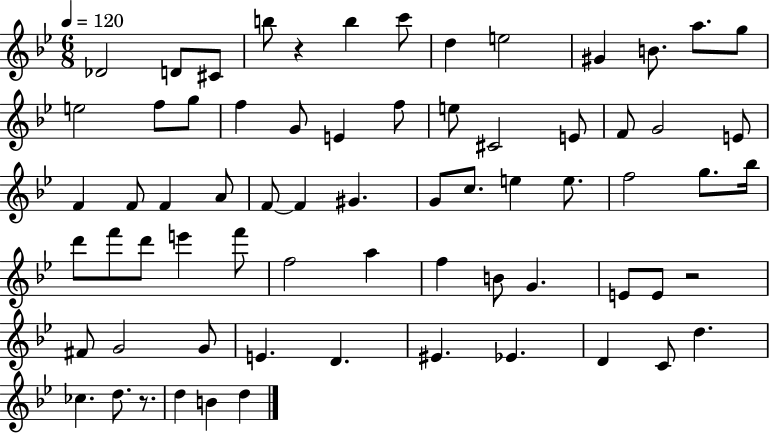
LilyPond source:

{
  \clef treble
  \numericTimeSignature
  \time 6/8
  \key bes \major
  \tempo 4 = 120
  des'2 d'8 cis'8 | b''8 r4 b''4 c'''8 | d''4 e''2 | gis'4 b'8. a''8. g''8 | \break e''2 f''8 g''8 | f''4 g'8 e'4 f''8 | e''8 cis'2 e'8 | f'8 g'2 e'8 | \break f'4 f'8 f'4 a'8 | f'8~ f'4 gis'4. | g'8 c''8. e''4 e''8. | f''2 g''8. bes''16 | \break d'''8 f'''8 d'''8 e'''4 f'''8 | f''2 a''4 | f''4 b'8 g'4. | e'8 e'8 r2 | \break fis'8 g'2 g'8 | e'4. d'4. | eis'4. ees'4. | d'4 c'8 d''4. | \break ces''4. d''8. r8. | d''4 b'4 d''4 | \bar "|."
}